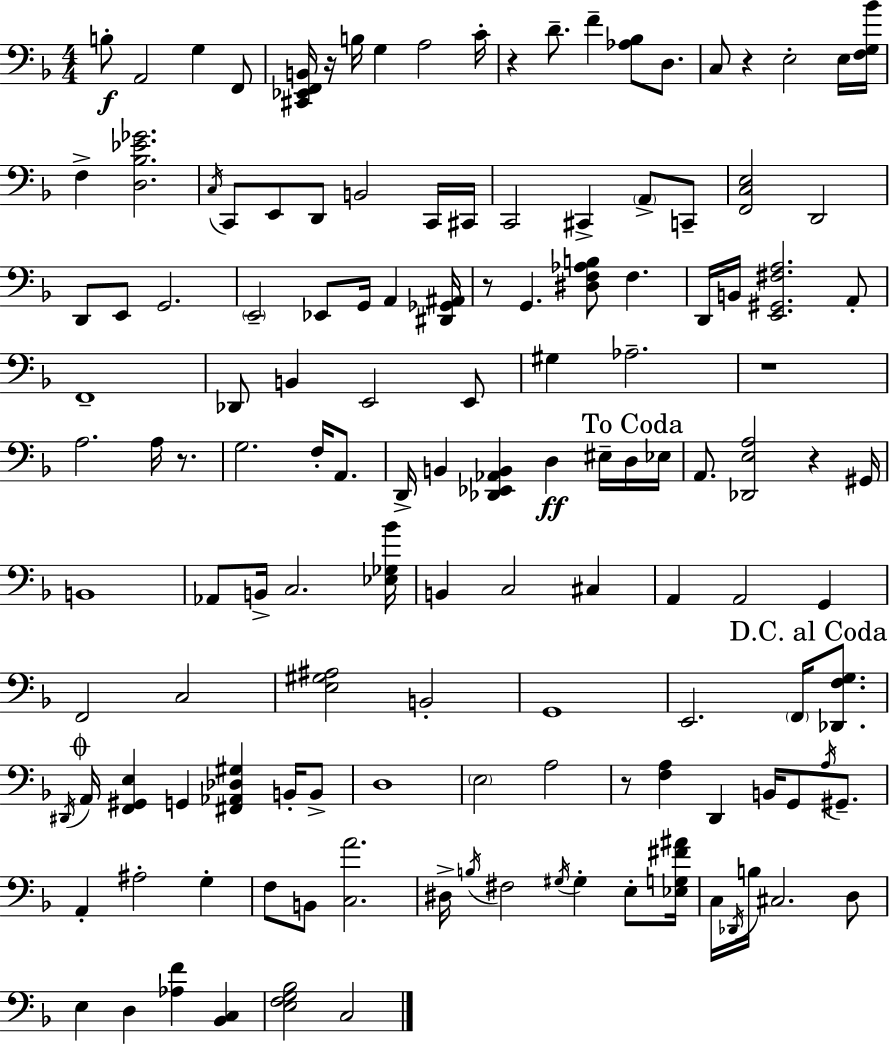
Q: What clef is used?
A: bass